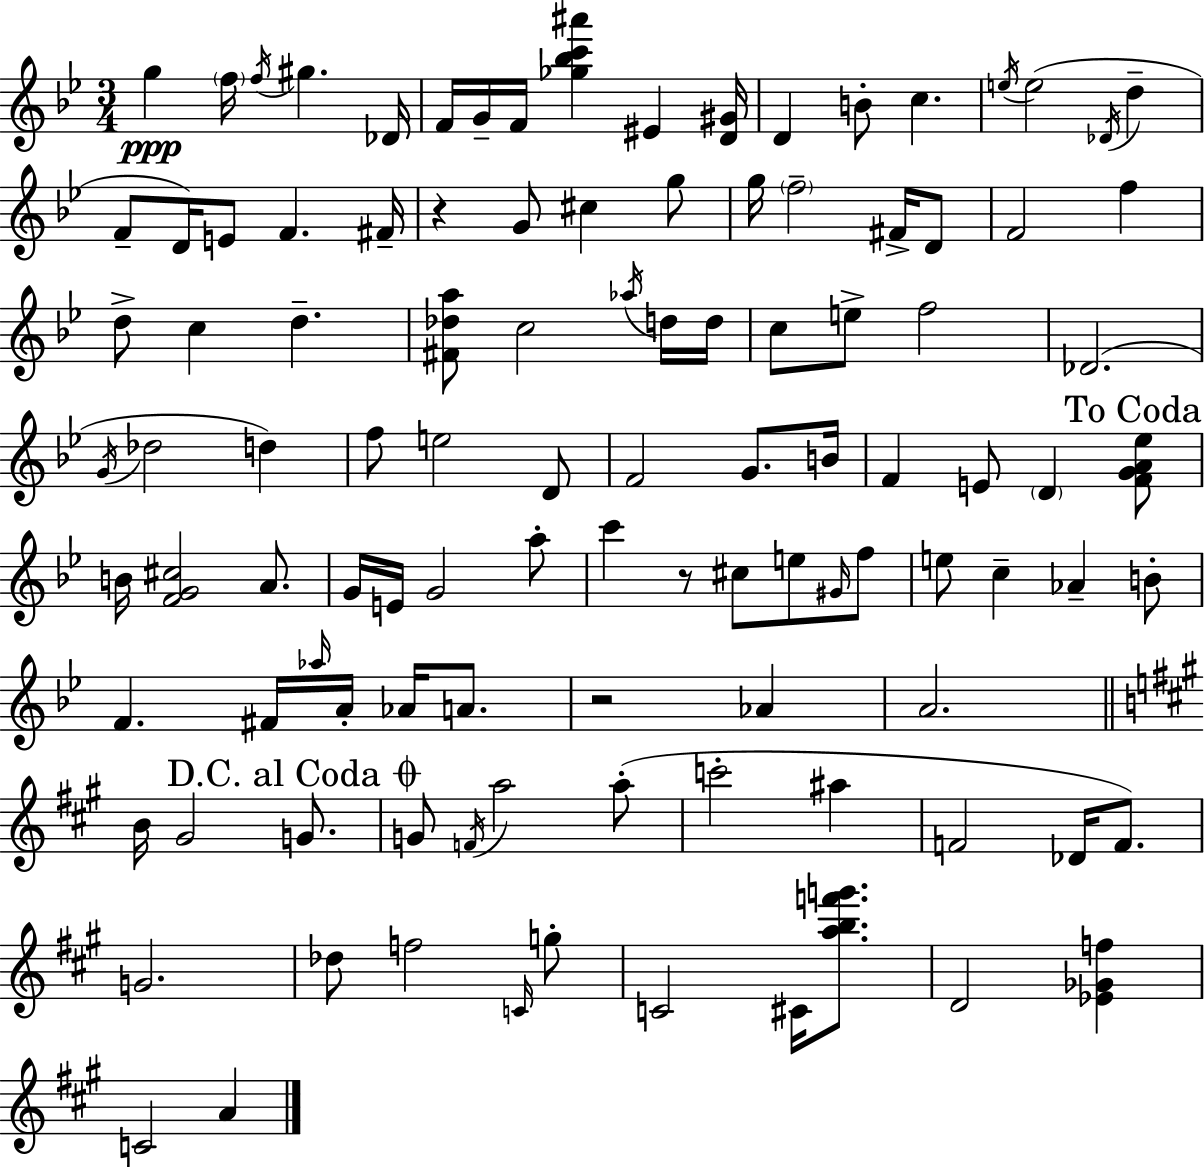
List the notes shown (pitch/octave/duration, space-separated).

G5/q F5/s {F5/s} G#5/q. Db4/s F4/s G4/s F4/s [Gb5,Bb5,C6,A#6]/q E#4/q [D4,G#4]/s D4/q B4/e C5/q. {E5/s} E5/h {Db4/s} D5/q F4/e D4/s E4/e F4/q. F#4/s R/q G4/e C#5/q G5/e G5/s F5/h F#4/s D4/e F4/h F5/q D5/e C5/q D5/q. [F#4,Db5,A5]/e C5/h {Ab5/s} D5/s D5/s C5/e E5/e F5/h Db4/h. {G4/s} Db5/h D5/q F5/e E5/h D4/e F4/h G4/e. B4/s F4/q E4/e D4/q [F4,G4,A4,Eb5]/e B4/s [F4,G4,C#5]/h A4/e. G4/s E4/s G4/h A5/e C6/q R/e C#5/e E5/e {G#4/s} F5/e E5/e C5/q Ab4/q B4/e F4/q. F#4/s {Ab5/s} A4/s Ab4/s A4/e. R/h Ab4/q A4/h. B4/s G#4/h G4/e. G4/e {F4/s} A5/h A5/e C6/h A#5/q F4/h Db4/s F4/e. G4/h. Db5/e F5/h {C4/s} G5/e C4/h C#4/s [A5,B5,F6,G6]/e. D4/h [Eb4,Gb4,F5]/q C4/h A4/q